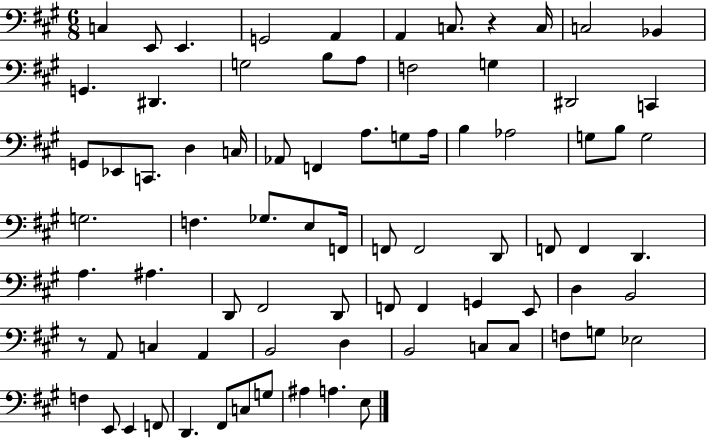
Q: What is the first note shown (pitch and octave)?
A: C3